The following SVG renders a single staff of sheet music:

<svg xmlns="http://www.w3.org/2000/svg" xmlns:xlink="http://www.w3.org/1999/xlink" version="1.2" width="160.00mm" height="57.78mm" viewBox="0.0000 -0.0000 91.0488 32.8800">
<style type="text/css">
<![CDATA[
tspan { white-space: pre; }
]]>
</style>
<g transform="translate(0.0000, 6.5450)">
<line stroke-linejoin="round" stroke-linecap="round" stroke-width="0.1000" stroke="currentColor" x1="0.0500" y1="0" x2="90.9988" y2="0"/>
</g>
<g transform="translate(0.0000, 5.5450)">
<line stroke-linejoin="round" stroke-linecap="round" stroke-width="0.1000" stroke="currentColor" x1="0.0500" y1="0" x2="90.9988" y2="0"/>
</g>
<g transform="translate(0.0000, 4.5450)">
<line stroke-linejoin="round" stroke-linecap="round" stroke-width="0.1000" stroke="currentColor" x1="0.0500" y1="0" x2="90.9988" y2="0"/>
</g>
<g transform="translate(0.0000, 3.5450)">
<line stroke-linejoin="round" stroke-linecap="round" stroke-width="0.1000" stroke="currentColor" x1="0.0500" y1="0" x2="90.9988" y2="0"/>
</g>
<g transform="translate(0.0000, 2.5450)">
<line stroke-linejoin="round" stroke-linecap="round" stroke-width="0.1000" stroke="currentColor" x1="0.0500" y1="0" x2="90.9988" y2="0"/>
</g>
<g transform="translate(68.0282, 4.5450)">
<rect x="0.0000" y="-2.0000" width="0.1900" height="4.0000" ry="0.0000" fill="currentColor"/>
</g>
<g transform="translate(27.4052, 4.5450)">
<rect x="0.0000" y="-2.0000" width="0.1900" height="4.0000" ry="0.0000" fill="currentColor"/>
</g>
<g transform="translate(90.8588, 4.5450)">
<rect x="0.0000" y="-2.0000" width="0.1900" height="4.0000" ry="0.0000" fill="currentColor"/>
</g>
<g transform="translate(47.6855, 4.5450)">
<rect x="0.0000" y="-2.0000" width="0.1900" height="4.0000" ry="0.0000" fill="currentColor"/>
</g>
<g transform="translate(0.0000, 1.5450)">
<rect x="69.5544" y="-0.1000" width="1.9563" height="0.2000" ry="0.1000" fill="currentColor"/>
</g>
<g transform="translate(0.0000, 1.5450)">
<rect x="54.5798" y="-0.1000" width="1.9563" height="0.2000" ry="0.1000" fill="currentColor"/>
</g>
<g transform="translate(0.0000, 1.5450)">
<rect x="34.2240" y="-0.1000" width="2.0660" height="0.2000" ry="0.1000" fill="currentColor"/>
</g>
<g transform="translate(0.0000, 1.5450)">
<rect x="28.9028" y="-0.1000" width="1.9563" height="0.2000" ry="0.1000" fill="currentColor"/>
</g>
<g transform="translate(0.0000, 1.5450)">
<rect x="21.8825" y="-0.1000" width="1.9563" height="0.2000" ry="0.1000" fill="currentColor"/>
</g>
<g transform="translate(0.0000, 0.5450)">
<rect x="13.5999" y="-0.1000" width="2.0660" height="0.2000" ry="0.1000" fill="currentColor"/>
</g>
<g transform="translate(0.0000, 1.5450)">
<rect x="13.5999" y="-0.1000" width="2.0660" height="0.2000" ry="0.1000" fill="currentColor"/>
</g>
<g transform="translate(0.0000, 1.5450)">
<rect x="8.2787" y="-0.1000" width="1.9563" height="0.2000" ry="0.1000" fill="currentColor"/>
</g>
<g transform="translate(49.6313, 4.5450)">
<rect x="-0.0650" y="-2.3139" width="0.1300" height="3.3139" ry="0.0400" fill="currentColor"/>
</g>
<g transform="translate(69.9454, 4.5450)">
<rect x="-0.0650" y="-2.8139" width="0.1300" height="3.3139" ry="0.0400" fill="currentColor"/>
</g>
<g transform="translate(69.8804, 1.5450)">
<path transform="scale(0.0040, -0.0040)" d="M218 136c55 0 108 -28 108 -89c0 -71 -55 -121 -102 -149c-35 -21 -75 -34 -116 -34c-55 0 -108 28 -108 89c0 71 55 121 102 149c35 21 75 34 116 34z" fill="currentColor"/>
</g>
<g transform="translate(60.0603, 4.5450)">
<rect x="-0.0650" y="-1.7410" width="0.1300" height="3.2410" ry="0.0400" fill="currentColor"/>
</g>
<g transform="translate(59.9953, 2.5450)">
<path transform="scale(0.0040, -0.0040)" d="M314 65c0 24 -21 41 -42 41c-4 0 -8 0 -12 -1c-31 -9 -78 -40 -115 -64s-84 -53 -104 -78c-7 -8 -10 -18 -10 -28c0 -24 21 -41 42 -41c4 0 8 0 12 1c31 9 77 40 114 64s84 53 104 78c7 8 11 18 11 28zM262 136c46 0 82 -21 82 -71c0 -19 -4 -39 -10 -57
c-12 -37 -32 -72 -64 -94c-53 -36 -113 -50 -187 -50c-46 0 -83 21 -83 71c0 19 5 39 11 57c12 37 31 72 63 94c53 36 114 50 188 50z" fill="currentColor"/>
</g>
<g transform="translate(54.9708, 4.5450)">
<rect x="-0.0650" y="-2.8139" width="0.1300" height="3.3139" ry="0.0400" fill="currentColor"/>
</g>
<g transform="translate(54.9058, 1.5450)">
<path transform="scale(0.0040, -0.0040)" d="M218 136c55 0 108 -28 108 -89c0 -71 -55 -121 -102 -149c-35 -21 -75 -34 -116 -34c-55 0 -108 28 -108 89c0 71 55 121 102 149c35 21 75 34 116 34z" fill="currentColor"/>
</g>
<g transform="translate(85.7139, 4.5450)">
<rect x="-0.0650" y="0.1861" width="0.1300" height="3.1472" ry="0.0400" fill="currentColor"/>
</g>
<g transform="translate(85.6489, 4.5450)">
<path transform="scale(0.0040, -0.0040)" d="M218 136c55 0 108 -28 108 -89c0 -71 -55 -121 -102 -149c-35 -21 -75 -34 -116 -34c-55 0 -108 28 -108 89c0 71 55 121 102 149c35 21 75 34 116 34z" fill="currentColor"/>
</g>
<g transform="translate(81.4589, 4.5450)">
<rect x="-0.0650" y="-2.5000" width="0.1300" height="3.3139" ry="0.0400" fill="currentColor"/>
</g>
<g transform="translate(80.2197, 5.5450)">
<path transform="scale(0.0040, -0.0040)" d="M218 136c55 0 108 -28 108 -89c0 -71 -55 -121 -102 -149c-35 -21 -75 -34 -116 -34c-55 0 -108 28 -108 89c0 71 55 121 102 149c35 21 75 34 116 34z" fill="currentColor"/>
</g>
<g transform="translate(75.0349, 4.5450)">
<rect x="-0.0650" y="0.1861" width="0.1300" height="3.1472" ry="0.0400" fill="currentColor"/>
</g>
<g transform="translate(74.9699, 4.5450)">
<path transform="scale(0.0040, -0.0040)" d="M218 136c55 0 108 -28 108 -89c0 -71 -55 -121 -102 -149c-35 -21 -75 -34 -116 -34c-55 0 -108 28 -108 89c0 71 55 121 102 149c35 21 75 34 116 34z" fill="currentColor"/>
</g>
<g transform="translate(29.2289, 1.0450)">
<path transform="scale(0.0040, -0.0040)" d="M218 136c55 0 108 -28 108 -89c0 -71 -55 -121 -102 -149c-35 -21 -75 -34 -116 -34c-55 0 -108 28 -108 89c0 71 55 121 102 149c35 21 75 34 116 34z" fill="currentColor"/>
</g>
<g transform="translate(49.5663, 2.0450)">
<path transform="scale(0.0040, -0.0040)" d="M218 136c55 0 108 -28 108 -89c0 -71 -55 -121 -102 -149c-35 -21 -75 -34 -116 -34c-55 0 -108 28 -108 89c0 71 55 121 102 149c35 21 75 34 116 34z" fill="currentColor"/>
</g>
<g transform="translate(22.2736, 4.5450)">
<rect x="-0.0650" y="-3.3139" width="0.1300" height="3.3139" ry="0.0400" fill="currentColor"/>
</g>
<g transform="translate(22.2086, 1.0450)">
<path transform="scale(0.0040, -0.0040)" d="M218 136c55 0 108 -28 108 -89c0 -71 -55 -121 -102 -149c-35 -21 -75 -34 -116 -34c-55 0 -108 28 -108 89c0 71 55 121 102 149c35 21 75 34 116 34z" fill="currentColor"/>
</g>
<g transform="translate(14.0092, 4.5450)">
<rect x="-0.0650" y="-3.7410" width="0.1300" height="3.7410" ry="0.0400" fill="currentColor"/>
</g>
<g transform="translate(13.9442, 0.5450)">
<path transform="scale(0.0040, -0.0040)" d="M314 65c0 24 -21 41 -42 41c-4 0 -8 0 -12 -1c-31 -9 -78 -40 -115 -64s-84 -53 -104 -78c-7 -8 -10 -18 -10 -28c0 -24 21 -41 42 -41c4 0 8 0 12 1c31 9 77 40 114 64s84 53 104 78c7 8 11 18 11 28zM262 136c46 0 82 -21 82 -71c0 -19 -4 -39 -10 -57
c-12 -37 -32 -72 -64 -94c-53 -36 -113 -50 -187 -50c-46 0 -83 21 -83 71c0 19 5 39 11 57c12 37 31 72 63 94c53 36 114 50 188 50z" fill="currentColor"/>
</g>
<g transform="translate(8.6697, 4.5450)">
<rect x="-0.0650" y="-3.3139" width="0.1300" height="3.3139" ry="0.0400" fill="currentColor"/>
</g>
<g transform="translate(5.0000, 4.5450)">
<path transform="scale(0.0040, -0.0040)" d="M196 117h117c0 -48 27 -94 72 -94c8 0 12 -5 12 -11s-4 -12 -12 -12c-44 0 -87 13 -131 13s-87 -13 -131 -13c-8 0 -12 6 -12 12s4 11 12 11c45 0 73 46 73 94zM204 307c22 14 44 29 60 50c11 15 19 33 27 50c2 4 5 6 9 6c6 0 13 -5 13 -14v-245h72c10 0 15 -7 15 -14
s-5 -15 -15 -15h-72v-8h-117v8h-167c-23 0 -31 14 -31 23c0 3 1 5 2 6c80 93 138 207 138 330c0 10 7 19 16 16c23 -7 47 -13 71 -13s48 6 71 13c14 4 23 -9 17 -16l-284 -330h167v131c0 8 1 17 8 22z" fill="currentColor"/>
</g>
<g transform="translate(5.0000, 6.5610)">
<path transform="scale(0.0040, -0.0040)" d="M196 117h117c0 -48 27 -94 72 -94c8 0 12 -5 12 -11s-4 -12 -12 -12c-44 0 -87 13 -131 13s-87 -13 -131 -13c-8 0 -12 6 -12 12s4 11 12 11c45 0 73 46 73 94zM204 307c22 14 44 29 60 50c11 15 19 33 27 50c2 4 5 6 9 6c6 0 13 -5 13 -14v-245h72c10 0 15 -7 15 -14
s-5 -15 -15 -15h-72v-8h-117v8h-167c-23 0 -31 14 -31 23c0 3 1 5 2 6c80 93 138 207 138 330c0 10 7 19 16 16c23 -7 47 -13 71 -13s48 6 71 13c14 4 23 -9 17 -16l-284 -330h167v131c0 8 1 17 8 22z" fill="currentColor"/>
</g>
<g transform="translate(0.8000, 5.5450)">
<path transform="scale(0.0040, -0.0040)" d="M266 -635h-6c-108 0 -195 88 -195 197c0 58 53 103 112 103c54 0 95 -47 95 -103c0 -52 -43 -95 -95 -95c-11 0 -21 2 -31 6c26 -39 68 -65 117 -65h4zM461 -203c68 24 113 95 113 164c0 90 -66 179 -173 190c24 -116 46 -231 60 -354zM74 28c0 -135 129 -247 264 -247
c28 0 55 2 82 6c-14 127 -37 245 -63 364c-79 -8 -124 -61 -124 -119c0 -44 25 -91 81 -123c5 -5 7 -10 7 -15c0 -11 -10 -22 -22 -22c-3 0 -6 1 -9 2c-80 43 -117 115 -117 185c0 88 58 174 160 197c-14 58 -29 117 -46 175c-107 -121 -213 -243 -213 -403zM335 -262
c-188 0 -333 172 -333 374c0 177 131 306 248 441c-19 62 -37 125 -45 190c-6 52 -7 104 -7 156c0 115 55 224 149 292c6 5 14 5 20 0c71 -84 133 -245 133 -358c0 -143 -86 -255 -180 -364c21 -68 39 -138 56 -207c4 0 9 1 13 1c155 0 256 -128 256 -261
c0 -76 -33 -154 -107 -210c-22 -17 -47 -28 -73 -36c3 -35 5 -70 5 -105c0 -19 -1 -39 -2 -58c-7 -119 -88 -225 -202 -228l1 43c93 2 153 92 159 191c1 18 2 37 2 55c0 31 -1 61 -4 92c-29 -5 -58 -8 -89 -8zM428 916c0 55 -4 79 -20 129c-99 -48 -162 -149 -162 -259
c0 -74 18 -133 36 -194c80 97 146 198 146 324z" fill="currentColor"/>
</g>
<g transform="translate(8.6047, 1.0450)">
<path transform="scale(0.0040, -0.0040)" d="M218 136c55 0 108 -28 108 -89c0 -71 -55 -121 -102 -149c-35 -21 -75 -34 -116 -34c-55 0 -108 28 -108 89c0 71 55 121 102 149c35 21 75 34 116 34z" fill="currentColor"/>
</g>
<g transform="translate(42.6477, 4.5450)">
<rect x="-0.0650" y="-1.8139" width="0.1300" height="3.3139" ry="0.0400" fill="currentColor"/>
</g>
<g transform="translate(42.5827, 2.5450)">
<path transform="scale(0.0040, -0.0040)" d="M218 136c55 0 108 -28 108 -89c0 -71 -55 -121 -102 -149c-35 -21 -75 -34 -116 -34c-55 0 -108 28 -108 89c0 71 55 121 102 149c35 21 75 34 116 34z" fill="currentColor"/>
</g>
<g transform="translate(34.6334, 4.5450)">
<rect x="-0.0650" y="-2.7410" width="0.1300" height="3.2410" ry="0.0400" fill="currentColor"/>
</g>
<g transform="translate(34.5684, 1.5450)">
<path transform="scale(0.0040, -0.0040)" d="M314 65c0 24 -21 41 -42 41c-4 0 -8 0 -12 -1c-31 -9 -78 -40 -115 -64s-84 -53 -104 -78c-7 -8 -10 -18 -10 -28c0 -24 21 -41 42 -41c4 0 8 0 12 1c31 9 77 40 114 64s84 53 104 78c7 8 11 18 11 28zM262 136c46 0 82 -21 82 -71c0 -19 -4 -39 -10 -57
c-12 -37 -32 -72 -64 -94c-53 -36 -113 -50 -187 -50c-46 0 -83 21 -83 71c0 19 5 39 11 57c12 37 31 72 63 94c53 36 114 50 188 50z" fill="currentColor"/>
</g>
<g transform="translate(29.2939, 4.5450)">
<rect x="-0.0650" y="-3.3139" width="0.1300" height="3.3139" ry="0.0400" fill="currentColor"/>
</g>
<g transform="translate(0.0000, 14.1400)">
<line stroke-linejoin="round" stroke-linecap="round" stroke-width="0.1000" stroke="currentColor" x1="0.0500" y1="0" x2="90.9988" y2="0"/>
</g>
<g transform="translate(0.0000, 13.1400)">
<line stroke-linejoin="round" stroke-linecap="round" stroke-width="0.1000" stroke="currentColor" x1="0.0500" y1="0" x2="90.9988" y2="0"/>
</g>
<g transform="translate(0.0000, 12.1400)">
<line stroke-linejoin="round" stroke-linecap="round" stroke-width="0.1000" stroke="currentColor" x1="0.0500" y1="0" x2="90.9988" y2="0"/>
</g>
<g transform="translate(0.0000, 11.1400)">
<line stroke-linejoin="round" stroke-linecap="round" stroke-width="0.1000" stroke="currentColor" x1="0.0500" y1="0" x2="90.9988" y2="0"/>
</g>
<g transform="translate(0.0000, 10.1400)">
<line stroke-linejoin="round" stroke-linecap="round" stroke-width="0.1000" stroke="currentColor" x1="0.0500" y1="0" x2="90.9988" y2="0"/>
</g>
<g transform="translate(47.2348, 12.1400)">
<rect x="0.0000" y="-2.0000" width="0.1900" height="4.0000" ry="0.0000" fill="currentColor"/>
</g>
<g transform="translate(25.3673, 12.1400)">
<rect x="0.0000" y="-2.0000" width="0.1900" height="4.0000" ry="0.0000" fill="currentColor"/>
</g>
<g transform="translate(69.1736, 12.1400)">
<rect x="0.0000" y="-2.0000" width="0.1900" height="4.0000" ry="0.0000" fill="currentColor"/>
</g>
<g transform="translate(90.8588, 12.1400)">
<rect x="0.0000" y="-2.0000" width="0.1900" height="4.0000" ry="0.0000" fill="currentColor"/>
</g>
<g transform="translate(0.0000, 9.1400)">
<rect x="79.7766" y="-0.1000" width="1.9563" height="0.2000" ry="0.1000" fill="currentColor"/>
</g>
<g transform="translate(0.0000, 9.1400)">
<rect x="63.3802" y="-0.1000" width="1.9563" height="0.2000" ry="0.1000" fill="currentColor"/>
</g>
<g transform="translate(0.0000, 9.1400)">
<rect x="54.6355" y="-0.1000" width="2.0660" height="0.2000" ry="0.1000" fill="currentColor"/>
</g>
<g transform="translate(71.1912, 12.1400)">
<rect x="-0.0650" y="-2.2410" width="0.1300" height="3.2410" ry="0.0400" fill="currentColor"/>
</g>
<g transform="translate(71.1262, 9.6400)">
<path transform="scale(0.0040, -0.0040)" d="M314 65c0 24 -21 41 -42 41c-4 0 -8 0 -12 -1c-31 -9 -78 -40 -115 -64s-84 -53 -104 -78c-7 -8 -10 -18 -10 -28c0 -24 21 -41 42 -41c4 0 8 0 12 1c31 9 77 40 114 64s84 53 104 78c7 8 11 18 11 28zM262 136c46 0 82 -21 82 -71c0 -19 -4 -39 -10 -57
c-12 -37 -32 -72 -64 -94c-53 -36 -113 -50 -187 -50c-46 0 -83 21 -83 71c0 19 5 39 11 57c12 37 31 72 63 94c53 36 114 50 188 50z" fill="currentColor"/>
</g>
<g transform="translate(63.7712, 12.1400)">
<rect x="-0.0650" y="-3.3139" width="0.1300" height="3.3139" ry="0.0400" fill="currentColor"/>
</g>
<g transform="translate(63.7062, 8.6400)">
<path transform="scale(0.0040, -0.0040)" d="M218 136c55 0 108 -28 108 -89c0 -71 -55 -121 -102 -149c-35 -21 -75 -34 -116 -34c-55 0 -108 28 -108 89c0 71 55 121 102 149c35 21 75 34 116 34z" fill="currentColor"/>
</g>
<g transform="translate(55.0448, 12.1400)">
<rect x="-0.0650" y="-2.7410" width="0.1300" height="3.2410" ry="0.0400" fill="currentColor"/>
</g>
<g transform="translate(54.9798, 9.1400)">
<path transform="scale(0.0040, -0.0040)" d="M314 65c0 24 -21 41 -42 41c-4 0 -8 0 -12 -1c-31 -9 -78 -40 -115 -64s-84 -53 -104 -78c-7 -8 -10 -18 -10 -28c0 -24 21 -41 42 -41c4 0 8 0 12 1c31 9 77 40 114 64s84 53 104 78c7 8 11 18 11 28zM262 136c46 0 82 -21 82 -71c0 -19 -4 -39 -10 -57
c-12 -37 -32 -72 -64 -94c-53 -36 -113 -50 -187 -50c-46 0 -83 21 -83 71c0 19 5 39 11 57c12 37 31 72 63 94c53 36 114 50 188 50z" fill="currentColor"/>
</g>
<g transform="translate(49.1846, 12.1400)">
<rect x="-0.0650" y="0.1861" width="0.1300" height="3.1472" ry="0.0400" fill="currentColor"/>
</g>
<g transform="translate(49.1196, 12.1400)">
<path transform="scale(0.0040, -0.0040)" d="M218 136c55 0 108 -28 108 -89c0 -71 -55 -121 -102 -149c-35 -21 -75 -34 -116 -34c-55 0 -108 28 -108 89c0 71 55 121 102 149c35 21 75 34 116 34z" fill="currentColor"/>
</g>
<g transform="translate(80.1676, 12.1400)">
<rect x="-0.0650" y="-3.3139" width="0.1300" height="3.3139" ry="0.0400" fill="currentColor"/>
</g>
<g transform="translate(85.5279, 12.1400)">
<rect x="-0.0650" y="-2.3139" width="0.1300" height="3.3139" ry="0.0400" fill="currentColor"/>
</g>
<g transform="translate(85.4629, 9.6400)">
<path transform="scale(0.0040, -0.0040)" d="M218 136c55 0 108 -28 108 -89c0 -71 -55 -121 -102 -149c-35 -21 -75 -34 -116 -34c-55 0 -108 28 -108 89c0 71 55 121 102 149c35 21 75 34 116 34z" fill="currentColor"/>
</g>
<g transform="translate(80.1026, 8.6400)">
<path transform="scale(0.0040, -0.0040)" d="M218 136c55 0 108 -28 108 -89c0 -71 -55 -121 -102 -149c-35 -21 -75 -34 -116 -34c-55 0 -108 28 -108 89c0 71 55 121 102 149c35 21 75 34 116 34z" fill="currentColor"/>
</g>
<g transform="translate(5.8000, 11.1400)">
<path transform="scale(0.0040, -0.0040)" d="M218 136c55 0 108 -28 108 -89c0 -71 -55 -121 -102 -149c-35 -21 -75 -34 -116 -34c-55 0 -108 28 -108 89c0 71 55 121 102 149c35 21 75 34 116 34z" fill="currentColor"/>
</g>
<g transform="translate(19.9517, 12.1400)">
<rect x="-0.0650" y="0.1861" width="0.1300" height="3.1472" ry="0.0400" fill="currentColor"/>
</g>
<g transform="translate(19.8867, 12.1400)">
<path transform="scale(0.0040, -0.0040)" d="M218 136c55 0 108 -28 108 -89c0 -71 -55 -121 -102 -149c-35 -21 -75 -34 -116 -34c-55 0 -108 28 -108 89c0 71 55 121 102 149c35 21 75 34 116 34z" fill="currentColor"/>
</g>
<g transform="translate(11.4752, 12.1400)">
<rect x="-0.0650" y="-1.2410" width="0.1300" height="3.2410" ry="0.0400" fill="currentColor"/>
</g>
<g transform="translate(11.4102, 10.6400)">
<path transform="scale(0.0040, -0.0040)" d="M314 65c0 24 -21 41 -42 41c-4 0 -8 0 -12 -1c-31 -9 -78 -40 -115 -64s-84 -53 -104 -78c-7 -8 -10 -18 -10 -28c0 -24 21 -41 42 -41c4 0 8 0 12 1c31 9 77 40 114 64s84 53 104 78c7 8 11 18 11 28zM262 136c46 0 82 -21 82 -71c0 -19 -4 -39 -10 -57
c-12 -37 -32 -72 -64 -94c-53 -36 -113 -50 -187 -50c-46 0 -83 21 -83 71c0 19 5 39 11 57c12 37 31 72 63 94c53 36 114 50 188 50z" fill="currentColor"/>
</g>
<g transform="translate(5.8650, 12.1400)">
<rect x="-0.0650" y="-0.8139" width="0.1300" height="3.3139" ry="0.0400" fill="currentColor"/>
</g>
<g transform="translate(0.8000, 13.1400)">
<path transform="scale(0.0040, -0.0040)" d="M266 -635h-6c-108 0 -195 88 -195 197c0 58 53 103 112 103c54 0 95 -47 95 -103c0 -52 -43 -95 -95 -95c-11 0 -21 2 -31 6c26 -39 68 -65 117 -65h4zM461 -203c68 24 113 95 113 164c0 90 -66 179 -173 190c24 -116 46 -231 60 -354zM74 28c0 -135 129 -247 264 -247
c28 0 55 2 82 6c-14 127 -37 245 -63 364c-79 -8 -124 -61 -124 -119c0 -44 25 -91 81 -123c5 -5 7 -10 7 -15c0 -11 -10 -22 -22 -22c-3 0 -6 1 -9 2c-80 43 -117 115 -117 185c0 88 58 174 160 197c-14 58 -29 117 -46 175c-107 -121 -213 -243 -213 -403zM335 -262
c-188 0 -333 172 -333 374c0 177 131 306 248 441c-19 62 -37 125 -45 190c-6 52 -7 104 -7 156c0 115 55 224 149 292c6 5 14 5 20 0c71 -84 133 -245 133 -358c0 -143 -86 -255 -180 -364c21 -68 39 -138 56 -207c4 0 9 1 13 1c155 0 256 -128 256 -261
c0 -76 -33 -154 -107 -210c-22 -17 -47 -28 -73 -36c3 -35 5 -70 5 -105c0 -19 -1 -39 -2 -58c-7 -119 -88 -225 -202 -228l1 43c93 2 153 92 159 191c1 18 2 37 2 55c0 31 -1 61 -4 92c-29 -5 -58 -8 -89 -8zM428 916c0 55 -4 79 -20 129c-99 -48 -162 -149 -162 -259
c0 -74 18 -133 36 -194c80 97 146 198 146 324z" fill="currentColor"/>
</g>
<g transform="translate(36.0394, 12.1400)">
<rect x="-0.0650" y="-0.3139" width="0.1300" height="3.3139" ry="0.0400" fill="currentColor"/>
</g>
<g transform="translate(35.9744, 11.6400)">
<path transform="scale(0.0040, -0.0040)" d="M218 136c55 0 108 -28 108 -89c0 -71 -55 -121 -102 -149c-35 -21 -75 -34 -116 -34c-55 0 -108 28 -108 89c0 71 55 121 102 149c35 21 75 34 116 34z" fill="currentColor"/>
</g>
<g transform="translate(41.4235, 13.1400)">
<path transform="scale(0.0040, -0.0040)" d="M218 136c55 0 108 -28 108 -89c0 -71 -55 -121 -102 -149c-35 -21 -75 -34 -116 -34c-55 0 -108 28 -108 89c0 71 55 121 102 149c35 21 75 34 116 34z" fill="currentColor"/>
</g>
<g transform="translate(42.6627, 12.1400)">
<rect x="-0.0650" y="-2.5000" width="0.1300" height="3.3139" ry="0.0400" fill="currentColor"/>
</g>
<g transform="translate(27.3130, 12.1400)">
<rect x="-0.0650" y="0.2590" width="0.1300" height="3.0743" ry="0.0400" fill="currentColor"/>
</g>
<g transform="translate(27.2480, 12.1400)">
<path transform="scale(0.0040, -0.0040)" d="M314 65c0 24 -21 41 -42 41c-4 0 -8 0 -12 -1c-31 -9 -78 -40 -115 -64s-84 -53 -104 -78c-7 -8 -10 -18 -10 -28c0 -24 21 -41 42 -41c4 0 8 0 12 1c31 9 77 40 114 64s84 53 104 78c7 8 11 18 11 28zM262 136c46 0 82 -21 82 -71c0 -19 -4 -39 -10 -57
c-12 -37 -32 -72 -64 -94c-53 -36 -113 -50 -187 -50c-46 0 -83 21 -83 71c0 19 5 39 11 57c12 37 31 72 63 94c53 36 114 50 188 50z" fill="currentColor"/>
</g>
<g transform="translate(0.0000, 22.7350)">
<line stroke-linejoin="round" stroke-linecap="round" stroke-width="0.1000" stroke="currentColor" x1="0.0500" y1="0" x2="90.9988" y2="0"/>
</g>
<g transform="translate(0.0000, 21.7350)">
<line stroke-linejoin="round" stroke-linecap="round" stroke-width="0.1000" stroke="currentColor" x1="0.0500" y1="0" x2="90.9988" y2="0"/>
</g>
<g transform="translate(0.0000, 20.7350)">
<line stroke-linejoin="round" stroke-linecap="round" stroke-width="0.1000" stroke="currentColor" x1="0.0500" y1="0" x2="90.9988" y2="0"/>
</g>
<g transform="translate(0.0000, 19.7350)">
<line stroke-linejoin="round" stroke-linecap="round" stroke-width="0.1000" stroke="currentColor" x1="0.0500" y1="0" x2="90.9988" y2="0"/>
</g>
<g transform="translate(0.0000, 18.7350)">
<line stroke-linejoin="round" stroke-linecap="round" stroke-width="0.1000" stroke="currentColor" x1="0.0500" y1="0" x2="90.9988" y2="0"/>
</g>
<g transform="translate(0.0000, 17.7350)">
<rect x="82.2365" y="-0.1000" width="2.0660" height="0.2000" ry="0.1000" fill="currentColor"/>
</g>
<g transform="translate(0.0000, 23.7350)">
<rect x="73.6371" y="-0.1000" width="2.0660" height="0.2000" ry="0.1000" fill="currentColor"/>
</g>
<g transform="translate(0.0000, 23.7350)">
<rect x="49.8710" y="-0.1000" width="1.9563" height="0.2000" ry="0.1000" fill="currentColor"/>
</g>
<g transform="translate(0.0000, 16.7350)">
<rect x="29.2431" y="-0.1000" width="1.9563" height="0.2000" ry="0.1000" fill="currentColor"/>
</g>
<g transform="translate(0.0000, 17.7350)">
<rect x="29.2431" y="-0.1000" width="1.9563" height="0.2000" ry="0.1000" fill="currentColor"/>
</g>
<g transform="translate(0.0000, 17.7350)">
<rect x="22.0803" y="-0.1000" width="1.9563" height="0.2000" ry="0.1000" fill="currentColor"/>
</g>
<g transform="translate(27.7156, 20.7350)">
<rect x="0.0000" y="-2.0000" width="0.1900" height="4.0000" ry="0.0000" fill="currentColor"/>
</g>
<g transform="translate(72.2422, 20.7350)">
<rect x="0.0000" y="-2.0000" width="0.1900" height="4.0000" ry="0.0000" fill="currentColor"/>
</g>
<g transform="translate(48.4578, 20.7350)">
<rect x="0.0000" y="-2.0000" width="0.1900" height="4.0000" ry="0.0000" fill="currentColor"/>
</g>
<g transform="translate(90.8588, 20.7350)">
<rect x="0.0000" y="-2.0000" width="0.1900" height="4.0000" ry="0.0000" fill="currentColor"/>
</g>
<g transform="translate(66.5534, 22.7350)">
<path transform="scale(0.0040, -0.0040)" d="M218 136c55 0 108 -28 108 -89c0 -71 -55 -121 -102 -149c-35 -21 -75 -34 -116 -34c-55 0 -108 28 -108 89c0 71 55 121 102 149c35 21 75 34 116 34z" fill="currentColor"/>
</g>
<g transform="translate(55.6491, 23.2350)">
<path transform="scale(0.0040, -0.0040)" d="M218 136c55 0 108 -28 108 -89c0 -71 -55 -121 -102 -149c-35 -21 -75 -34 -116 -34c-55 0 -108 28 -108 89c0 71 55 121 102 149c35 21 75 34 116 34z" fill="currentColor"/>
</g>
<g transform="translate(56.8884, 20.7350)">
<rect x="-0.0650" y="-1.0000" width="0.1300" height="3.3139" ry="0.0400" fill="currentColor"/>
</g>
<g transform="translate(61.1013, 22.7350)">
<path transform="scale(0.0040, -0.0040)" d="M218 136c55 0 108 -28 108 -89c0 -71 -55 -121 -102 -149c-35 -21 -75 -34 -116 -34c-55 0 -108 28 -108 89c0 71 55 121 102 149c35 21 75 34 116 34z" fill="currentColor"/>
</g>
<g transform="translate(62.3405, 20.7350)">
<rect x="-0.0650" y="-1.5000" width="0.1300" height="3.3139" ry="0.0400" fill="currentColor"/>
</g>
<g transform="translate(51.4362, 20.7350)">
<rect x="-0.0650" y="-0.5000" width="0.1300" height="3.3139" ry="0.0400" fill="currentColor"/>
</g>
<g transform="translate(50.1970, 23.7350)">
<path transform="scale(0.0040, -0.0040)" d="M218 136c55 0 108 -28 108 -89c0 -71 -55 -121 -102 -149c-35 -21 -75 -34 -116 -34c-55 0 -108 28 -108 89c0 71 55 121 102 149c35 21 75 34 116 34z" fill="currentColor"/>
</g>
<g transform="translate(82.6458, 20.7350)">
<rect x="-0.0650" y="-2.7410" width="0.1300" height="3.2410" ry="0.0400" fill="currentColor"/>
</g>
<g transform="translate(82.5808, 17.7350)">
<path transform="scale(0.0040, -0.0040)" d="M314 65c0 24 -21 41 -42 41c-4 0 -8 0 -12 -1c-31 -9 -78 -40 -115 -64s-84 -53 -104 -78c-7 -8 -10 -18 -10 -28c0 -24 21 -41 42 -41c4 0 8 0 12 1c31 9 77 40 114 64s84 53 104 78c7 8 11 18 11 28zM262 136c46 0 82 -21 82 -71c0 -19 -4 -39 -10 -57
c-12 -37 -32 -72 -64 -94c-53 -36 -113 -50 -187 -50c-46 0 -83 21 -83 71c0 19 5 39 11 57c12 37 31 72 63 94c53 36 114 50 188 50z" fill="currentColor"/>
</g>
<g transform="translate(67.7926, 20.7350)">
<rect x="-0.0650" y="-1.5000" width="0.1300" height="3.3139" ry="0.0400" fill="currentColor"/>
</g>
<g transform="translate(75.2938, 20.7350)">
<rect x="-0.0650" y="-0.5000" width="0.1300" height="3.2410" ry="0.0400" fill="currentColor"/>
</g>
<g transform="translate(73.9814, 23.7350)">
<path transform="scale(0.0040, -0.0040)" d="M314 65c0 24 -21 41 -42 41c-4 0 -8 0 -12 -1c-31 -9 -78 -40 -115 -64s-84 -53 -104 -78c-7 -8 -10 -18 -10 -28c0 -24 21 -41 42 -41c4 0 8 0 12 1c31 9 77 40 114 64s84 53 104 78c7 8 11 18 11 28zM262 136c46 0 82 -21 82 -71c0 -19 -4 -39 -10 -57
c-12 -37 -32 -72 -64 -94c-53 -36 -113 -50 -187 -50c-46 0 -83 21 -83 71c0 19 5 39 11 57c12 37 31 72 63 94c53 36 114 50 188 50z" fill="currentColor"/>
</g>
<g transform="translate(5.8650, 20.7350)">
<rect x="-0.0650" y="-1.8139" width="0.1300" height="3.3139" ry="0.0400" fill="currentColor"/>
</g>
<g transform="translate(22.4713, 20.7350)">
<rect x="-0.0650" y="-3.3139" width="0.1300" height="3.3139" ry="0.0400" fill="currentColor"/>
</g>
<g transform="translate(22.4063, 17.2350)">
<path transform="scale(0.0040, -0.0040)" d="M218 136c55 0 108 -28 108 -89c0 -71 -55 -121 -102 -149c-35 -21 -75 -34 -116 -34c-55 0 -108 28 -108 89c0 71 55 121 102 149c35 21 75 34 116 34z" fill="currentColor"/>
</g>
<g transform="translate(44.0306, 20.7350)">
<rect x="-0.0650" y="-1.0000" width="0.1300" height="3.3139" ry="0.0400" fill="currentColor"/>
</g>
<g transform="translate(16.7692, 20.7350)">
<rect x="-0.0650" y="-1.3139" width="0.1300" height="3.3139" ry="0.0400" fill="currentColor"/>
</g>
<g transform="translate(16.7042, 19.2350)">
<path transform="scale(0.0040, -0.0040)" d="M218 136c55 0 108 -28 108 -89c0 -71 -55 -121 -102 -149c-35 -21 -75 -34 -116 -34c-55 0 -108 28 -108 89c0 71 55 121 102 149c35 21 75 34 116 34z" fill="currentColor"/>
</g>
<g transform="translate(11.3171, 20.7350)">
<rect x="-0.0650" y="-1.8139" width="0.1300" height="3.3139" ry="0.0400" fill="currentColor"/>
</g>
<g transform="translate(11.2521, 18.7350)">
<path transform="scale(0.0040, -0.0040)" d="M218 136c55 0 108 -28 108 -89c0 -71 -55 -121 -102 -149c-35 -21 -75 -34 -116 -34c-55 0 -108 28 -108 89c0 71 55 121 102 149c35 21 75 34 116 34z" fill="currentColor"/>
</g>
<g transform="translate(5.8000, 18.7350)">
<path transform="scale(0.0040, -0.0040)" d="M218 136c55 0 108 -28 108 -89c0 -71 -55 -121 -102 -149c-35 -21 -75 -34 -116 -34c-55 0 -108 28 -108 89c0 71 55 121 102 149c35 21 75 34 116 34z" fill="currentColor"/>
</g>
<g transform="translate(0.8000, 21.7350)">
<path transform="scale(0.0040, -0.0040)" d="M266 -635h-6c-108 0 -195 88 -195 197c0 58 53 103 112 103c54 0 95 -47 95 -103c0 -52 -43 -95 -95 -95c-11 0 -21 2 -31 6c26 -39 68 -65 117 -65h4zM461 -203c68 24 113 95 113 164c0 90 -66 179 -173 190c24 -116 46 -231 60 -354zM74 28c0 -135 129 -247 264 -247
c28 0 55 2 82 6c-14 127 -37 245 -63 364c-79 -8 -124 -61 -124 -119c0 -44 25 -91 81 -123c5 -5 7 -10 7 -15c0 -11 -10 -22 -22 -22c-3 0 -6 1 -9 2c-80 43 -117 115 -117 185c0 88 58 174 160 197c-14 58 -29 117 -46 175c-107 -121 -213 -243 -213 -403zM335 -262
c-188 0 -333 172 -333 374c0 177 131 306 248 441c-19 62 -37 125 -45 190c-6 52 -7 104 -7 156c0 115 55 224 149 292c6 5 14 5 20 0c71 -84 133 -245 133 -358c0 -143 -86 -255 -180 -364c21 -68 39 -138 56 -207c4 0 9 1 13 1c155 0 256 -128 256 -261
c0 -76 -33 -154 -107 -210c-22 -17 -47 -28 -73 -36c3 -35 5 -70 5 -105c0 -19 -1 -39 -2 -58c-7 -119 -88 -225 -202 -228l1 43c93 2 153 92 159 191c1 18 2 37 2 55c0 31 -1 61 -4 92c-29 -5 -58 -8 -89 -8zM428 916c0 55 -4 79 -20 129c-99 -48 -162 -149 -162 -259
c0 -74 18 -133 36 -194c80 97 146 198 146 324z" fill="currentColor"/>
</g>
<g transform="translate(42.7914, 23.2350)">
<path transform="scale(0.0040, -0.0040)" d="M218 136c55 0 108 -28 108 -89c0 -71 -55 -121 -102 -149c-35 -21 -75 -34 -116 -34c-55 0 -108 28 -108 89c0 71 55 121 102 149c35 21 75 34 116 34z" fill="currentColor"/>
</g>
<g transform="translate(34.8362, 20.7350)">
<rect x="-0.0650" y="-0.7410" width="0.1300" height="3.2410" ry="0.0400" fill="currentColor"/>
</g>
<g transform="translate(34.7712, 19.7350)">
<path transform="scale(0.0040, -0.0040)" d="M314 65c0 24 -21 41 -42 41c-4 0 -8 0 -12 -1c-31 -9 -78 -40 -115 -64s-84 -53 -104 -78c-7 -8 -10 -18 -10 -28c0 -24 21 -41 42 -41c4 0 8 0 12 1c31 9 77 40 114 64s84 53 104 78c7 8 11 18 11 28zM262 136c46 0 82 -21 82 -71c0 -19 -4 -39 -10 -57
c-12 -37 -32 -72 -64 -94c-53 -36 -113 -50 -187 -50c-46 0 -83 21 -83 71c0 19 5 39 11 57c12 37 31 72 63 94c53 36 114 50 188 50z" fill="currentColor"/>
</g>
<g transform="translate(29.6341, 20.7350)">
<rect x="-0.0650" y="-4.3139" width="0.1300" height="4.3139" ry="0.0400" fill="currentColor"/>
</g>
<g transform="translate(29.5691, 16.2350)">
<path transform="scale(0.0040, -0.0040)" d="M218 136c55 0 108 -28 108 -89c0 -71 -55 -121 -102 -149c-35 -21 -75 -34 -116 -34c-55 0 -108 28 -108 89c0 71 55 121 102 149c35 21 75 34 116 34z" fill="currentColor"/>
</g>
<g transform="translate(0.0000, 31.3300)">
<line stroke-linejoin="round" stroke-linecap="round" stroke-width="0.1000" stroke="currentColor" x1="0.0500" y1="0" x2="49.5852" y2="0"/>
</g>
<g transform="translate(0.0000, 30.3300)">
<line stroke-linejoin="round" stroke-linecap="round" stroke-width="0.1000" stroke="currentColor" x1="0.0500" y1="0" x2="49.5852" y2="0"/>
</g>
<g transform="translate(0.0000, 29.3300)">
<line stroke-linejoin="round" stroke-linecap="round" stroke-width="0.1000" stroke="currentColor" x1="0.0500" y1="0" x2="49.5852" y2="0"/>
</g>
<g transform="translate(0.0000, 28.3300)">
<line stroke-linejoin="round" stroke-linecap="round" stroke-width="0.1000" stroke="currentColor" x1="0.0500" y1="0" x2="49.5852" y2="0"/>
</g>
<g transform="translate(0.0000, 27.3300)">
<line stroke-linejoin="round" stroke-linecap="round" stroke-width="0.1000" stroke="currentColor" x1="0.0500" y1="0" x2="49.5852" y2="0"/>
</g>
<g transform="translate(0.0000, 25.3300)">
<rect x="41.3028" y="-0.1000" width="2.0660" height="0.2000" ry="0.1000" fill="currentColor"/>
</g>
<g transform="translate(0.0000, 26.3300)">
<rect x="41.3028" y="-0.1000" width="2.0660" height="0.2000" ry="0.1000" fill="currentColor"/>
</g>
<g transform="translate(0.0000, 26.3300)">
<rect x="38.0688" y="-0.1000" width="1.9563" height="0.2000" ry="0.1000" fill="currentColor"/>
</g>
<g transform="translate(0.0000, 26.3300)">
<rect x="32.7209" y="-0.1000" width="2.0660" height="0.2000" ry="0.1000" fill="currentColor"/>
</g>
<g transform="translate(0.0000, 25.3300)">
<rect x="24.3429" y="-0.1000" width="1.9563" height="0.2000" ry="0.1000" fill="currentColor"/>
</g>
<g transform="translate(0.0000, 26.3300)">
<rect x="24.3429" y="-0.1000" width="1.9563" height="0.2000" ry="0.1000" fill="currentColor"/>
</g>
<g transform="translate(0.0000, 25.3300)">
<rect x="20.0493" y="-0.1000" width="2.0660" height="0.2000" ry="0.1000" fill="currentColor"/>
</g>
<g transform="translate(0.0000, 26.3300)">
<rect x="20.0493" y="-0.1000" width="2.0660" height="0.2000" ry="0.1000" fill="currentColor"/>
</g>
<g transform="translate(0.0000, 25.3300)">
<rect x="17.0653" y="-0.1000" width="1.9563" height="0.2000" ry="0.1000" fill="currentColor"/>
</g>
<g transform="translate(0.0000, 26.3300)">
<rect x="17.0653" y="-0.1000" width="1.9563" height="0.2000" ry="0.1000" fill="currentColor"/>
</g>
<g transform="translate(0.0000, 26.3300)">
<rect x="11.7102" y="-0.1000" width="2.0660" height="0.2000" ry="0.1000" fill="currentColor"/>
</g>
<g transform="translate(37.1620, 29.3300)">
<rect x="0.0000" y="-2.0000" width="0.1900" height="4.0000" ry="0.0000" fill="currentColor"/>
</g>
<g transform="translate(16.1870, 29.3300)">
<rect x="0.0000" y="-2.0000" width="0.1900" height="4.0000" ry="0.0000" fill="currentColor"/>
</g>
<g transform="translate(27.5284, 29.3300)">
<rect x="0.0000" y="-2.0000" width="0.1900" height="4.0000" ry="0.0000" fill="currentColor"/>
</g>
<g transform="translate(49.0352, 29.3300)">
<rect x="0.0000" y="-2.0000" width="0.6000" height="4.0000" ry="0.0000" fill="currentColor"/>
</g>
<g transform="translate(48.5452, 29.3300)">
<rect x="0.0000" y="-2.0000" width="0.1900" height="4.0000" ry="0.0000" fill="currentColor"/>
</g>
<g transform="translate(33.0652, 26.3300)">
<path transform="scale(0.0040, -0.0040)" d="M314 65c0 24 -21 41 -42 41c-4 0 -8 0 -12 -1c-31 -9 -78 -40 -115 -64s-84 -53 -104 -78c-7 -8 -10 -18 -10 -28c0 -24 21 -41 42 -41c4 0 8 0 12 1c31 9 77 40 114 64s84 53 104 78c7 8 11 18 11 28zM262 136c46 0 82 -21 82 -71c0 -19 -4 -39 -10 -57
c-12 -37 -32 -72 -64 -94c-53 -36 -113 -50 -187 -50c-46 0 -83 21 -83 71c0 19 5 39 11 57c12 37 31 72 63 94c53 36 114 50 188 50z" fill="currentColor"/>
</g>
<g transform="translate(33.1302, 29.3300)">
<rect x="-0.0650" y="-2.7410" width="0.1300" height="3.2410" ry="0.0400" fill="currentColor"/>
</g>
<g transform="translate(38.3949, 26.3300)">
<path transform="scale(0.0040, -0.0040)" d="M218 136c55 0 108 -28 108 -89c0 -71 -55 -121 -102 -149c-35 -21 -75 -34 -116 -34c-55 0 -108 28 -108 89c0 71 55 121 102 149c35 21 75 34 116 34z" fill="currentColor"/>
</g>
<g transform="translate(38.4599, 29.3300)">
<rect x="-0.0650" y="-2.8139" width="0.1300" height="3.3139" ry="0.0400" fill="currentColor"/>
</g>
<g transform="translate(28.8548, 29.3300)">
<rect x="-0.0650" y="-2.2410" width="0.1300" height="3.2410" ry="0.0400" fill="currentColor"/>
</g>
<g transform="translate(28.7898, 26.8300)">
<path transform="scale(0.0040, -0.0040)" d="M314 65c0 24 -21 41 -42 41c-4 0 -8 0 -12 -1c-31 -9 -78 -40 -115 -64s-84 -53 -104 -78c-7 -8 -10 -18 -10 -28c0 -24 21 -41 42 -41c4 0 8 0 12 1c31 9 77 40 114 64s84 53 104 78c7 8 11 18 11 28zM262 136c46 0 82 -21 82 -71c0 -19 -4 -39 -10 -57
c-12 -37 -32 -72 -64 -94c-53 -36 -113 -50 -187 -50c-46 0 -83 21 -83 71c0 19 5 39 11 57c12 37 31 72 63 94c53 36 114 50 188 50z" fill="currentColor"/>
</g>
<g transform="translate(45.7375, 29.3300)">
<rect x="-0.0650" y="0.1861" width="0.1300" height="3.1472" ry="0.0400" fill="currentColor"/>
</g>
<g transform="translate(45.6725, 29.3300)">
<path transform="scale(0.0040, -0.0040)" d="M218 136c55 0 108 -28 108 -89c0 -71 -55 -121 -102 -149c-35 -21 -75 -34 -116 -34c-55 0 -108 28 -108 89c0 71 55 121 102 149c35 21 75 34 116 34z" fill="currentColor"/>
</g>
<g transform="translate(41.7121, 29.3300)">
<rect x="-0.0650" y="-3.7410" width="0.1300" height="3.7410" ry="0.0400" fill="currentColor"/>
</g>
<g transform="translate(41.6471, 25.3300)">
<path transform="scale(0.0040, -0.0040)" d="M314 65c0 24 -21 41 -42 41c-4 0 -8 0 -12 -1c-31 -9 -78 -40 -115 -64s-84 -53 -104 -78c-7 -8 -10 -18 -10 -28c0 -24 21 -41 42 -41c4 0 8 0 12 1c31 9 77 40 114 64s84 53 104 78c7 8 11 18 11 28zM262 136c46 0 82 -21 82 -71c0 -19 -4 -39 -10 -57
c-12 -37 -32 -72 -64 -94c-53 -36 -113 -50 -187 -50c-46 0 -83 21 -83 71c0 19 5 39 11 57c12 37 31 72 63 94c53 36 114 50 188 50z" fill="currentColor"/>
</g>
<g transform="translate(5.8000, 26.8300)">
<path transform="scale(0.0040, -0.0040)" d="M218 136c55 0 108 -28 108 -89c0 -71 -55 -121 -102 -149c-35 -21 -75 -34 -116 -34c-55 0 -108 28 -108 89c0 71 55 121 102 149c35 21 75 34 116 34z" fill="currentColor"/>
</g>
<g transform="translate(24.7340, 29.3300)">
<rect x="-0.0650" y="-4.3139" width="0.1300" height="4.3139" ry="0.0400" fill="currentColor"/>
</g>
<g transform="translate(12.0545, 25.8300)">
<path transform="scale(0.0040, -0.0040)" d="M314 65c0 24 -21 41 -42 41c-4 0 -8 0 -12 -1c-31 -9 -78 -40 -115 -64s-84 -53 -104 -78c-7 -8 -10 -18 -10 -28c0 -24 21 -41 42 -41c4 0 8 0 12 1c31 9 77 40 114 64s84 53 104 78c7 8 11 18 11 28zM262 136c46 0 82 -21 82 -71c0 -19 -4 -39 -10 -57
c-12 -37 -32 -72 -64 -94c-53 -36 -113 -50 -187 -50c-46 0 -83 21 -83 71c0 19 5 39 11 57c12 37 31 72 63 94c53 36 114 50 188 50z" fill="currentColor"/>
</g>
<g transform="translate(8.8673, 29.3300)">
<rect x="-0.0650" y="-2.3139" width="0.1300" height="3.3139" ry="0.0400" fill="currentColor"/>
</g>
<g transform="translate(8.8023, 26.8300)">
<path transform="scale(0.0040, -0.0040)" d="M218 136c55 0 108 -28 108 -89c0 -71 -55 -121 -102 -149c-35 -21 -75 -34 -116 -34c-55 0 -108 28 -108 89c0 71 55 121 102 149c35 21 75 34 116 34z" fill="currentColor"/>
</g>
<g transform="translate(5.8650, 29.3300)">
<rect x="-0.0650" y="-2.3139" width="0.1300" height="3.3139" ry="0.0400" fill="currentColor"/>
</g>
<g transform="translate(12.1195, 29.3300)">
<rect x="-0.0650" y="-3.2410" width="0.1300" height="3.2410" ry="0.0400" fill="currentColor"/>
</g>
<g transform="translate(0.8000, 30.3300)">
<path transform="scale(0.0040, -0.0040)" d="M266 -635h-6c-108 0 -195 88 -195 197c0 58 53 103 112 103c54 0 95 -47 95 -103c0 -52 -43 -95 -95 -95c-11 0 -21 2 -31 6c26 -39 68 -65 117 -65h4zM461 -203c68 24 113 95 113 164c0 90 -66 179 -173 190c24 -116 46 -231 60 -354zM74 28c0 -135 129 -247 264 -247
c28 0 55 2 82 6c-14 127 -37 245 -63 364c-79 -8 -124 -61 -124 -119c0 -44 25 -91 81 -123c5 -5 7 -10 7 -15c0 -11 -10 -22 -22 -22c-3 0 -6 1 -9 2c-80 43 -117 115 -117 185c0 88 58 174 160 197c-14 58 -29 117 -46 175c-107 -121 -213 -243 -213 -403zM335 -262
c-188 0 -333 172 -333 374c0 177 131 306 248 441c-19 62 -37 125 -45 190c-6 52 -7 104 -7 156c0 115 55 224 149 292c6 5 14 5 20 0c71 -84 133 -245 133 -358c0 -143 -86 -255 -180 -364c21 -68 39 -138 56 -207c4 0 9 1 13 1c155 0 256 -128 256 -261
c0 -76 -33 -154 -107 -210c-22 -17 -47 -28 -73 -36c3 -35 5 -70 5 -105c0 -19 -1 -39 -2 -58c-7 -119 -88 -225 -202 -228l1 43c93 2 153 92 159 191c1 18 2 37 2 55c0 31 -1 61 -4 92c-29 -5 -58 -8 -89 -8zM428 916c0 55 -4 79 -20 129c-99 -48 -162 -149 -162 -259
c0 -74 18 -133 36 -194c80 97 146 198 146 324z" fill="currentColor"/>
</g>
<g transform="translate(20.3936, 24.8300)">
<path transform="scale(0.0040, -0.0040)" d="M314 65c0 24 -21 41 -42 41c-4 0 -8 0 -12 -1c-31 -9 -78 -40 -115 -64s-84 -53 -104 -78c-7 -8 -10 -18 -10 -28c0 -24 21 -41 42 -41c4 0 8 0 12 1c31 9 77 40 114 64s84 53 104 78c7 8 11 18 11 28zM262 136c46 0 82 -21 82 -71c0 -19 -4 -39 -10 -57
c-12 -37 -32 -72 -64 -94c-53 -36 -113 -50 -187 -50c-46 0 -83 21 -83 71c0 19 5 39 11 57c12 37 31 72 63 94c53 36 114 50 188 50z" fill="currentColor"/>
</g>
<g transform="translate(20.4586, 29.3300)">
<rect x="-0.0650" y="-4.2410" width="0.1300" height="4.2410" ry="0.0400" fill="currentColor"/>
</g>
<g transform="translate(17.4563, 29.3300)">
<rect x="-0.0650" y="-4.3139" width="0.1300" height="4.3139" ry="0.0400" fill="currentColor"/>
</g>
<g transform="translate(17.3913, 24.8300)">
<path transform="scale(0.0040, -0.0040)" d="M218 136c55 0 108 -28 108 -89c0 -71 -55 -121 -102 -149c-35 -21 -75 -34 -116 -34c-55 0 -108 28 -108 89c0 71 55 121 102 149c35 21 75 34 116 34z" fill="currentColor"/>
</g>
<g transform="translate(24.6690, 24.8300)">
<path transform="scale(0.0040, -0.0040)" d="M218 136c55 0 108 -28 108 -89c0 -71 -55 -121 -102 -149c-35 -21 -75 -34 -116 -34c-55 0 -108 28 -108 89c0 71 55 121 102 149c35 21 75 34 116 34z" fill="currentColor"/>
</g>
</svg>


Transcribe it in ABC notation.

X:1
T:
M:4/4
L:1/8
K:C
b2 c'4 b2 | b2 a4 f2 | g2 a2 f4 | a2 B2 G2 B2 |
d2 e4 B2 | B4 c2 G2 | B2 a4 b2 | g4 b2 g2 |
f2 f2 e2 b2 | d'2 d4 D2 | C2 D2 E2 E2 | C4 a4 |
g2 g2 b4 | d'2 d'4 d'2 | g4 a4 | a2 c'4 B2 |]